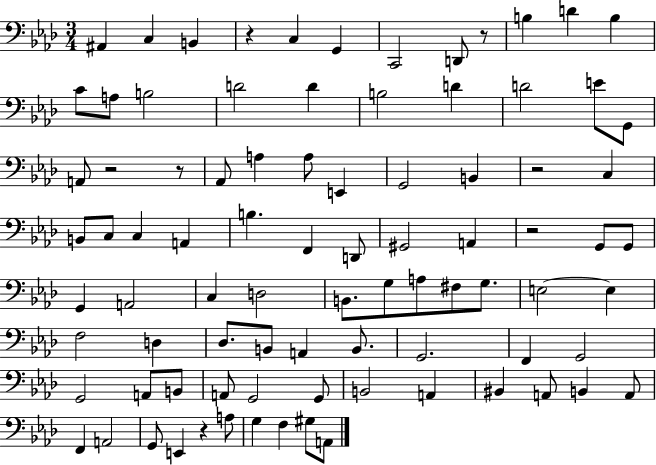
X:1
T:
M:3/4
L:1/8
K:Ab clef=bass
^A,,2 C,2 =B,,2 | z2 C,2 G,,2 | C,,4 =D,, z | =B,2 =D2 =B,2 |
C =A, =B,4 | =D4 =D2 | =B,4 =D2 | =D4 =E G,, |
=A,, z4 z | A,, =A,2 =A, =E,,2 | G,,4 =B,,2 | z4 C,2 |
=B,, C, C,2 =A,,2 | =B,3 F,,2 =D,, | ^G,,4 =A,,2 | z4 G,, G,, |
G,,2 =A,,4 | C,2 =D,4 | =B,,3/2 G, =A, ^F, G,3/2 | =E,4- =E,2 |
F,4 =D,2 | D,3/2 =B,, =A,,2 =B,,3/2 | G,,6 | F,,2 G,,4 |
G,,4 =A,, =B,, | =A,, G,,4 G,, | =B,,4 =A,,2 | ^B,,2 =A,, =B,,2 =A,, |
F,,2 =A,,4 | G,, =E,,2 z2 =A, | G,2 F,2 ^G, =A,, |]